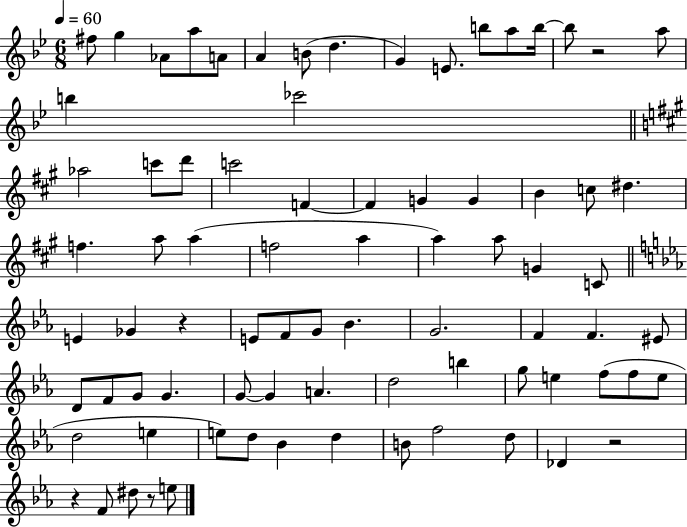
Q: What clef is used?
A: treble